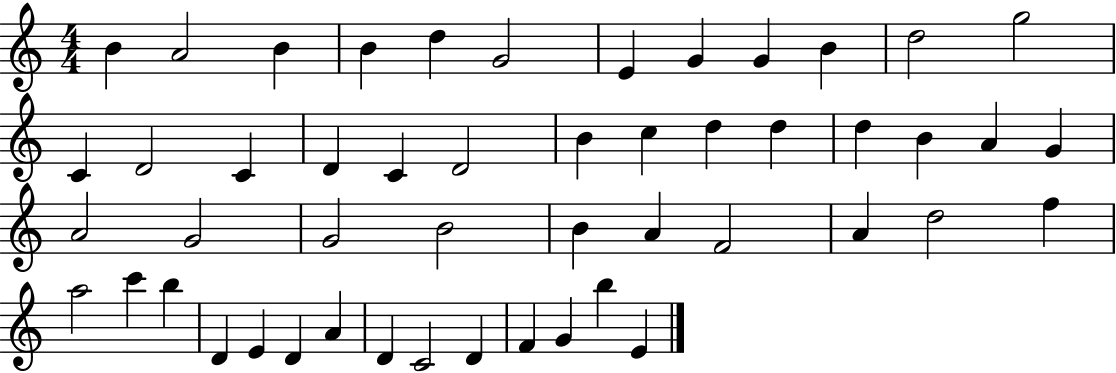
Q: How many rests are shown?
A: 0